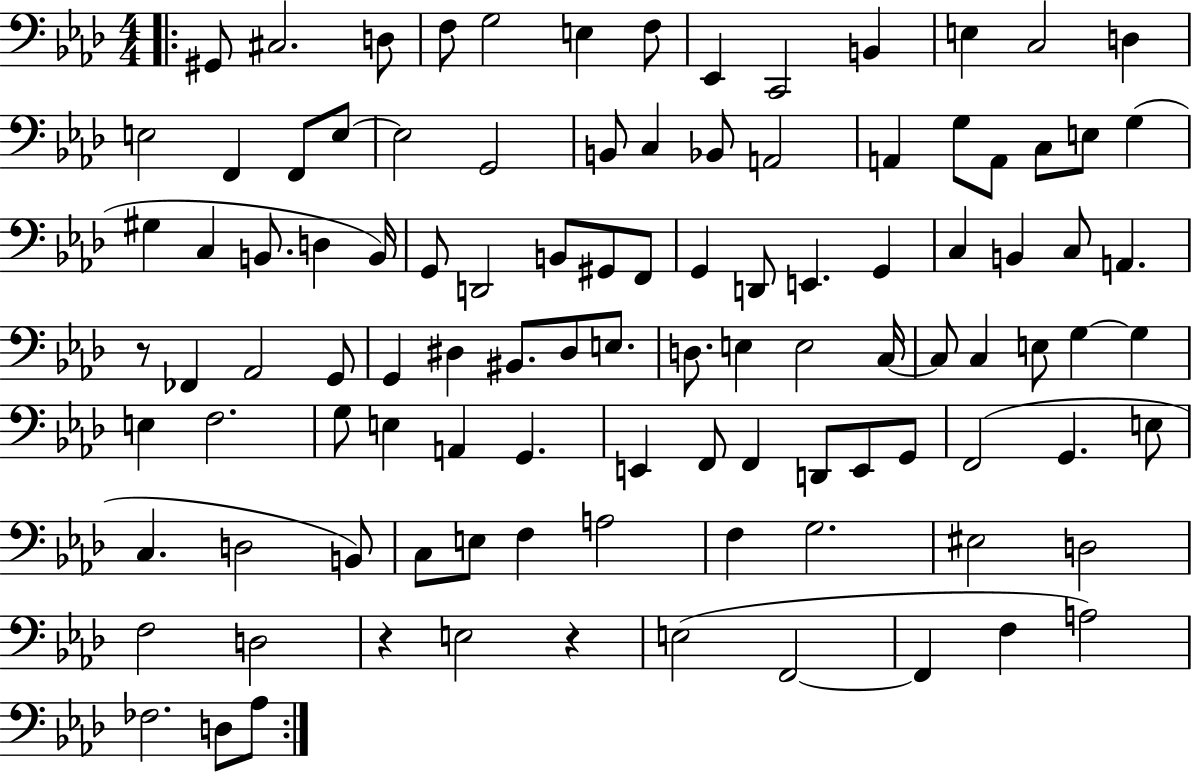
{
  \clef bass
  \numericTimeSignature
  \time 4/4
  \key aes \major
  \repeat volta 2 { \bar ".|:" gis,8 cis2. d8 | f8 g2 e4 f8 | ees,4 c,2 b,4 | e4 c2 d4 | \break e2 f,4 f,8 e8~ | e2 g,2 | b,8 c4 bes,8 a,2 | a,4 g8 a,8 c8 e8 g4( | \break gis4 c4 b,8. d4 b,16) | g,8 d,2 b,8 gis,8 f,8 | g,4 d,8 e,4. g,4 | c4 b,4 c8 a,4. | \break r8 fes,4 aes,2 g,8 | g,4 dis4 bis,8. dis8 e8. | d8. e4 e2 c16~ | c8 c4 e8 g4~ g4 | \break e4 f2. | g8 e4 a,4 g,4. | e,4 f,8 f,4 d,8 e,8 g,8 | f,2( g,4. e8 | \break c4. d2 b,8) | c8 e8 f4 a2 | f4 g2. | eis2 d2 | \break f2 d2 | r4 e2 r4 | e2( f,2~ | f,4 f4 a2) | \break fes2. d8 aes8 | }
}